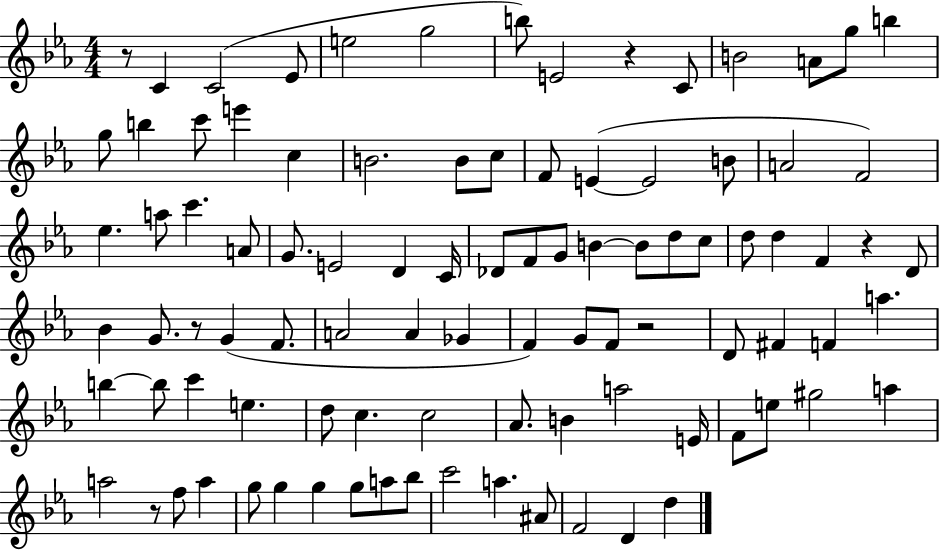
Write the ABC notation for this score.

X:1
T:
M:4/4
L:1/8
K:Eb
z C2 (C4 E | =e4 g4 | =b) =E4 z2 C | =B4 =A g =b2 |
g =b2 c' =e'2 c2 | =B6 =B c | F (=E2- =E4 =B | =A4 F4) |
e3 =a c'3 =A | G3/2 =E4 D2 C/2 | _D F G =B2- =B =d c | d d2 F2 z2 D |
B2 G3/2 z (G2 F3/2 | =A4 =A2 _G2 | F2) G F z4 | D ^F2 =F2 =a3 |
=b2- =b c'2 =e3 | d c3 c4 | A3/2 =B2 =a4 =E/2 | F =e ^g4 =a2 |
=a4 z f =a2 | g g2 g2 g =a b | c'4 =a3 ^A | F4 D2 d2 |]